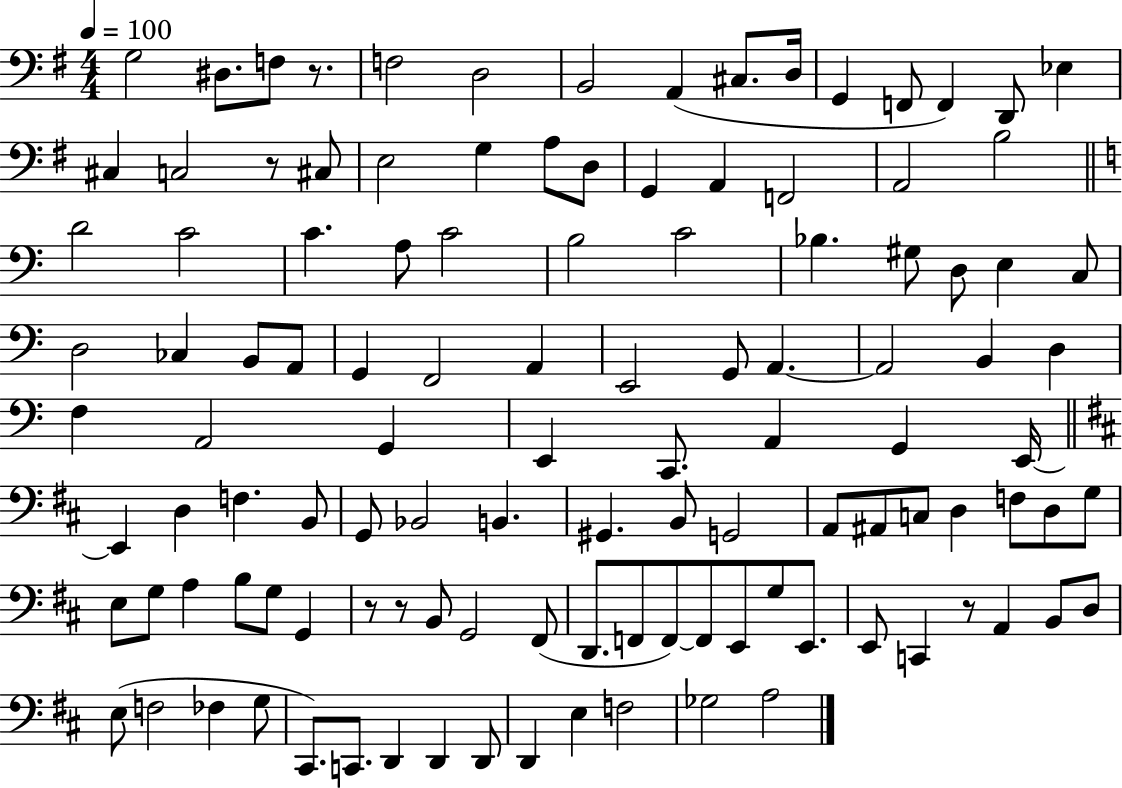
X:1
T:
M:4/4
L:1/8
Q:1/4=100
K:G clef=bass
G,4 ^D,3/2 =F, z3/2 | =F,4 D,4 | B,,4 (A,,2 ^C,3/2 D,/2 | G,,2 =F,, =F,,2) D,, _E,2 |
^C,2 =C,4 z ^C, | E,4 G,2 A, D, | G,,2 A,,2 =F,,4 | A,,4 B,4 ||
K:C clef=bass
D4 C4 | C3 A, C4 | B,4 C4 | _B,3 ^G, D, E,2 C, |
D,4 _C,2 B,, A,, | G,,2 F,,4 A,,2 | E,,4 G,, A,,3- | A,,4 B,,2 D,2 |
F,2 A,,4 G,,2 | E,,2 C,,3/2 A,,2 G,,2 E,,/2- ||
K:Bm clef=bass
E,,2 D,2 =F,3 B,, | G,, _B,,4 =B,,3 | ^G,,3 B,, =G,,4 | A,, ^A,, =C, D,2 =F, D, G, |
E, G, A,2 B, G, G,,2 | z z B,, G,,4 (F,, | D,,3/2 =F,, =F,,-) =F,, E,, G, E,,3/2 | E,, =C,,2 z A,,2 B,, D, |
(E, =F,4 _F,2 G, | C,,3/2) =C,,3/2 D,,2 D,,2 D,, | D,,2 E,2 =F,4 | _G,4 A,4 |]